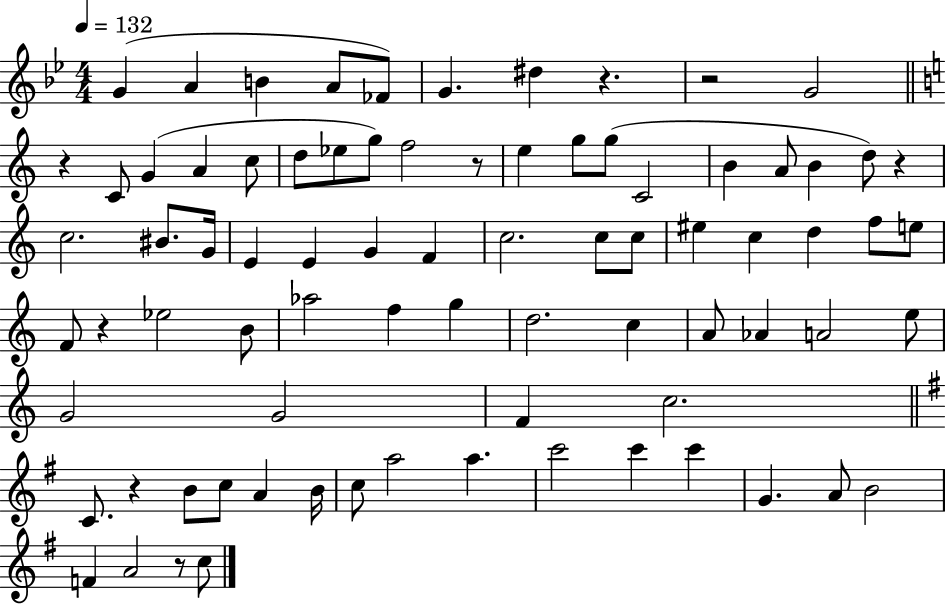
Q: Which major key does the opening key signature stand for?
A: Bb major